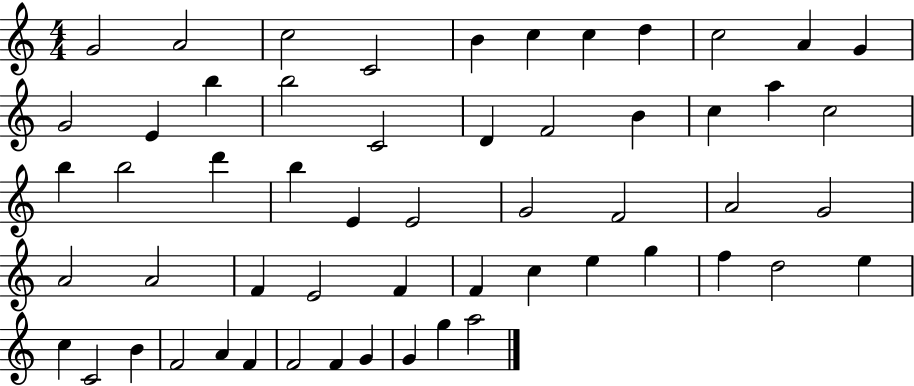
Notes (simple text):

G4/h A4/h C5/h C4/h B4/q C5/q C5/q D5/q C5/h A4/q G4/q G4/h E4/q B5/q B5/h C4/h D4/q F4/h B4/q C5/q A5/q C5/h B5/q B5/h D6/q B5/q E4/q E4/h G4/h F4/h A4/h G4/h A4/h A4/h F4/q E4/h F4/q F4/q C5/q E5/q G5/q F5/q D5/h E5/q C5/q C4/h B4/q F4/h A4/q F4/q F4/h F4/q G4/q G4/q G5/q A5/h